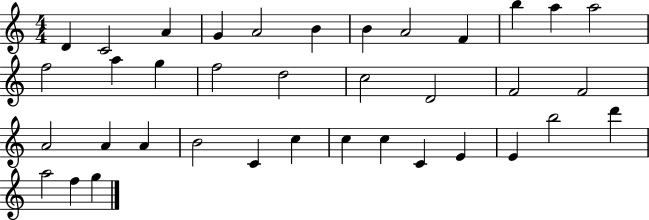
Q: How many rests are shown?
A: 0